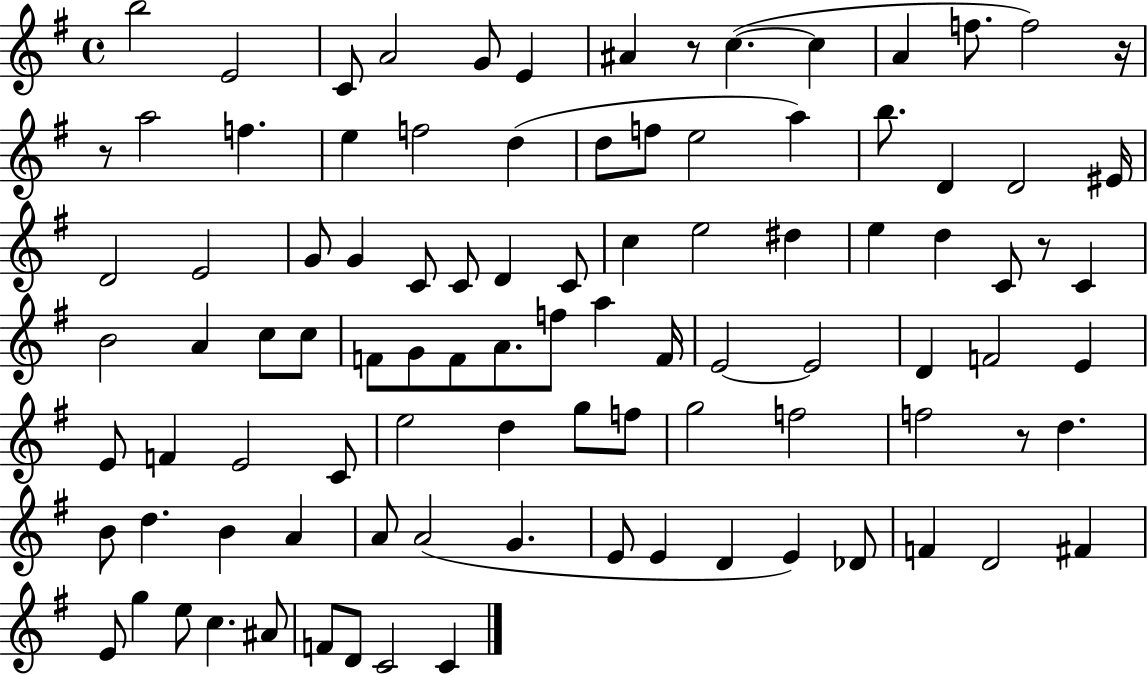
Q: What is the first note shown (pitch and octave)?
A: B5